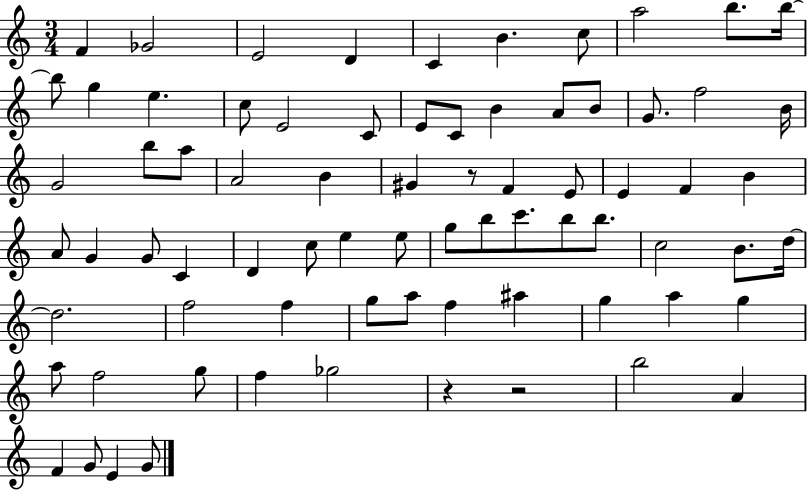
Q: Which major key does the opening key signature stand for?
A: C major